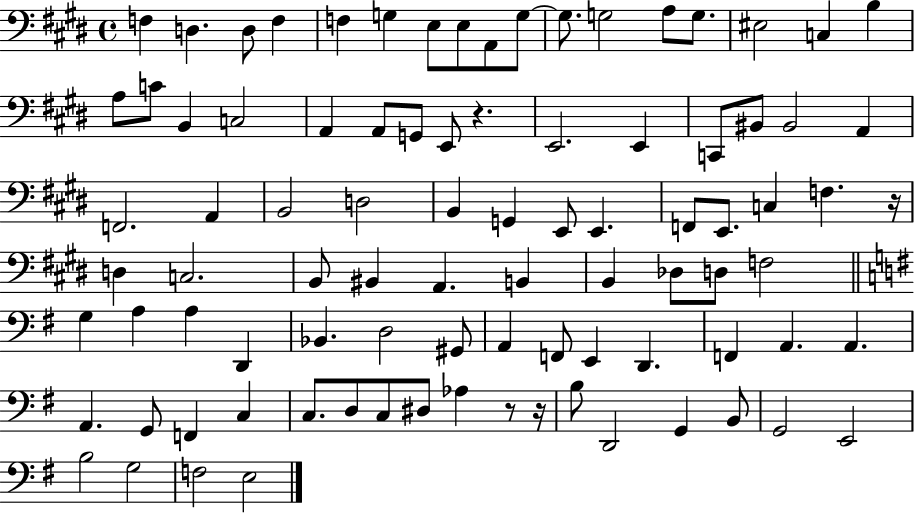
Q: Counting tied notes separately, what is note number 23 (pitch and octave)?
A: A2